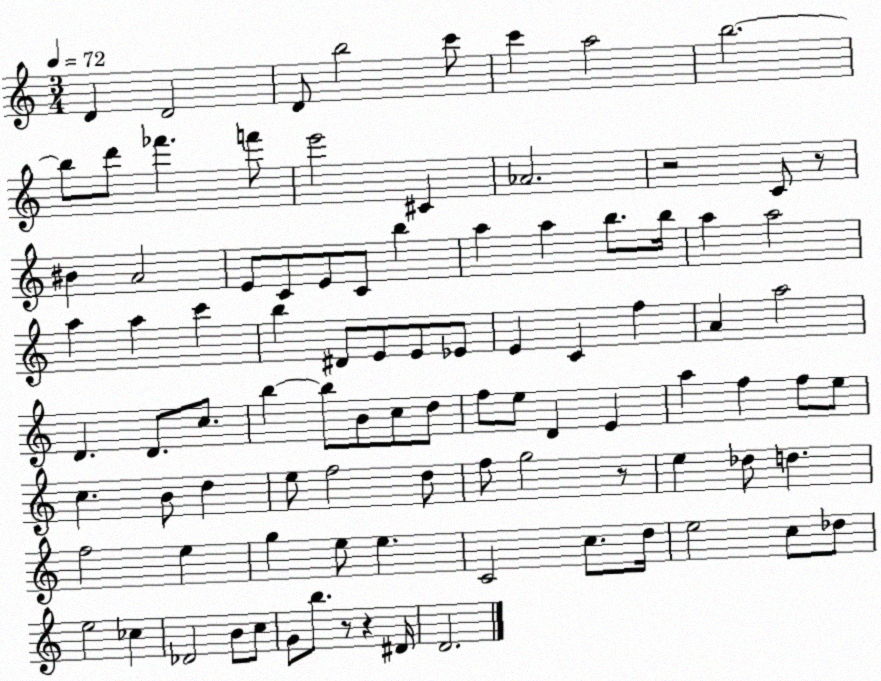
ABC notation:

X:1
T:
M:3/4
L:1/8
Q:1/4=72
K:C
D2 D4 | D b4 c' | c'2 a4 | b6- |
b d' _f'3 =f' | e'4 ^C2 | _A6 | z4 C z |
^B2 A4 | E C E C b2 | a2 a2 b3/2 b/2 | a2 a4 |
a2 a2 c'2 | b2 ^D E E _E | E2 C2 f2 | A2 a4 |
D3 D3/2 c3/2 | b2- b B c d | f e D2 E2 | a2 f2 f e |
c3 B d2 | e f4 d | f g4 z | e2 _d =d3 |
f4 e2 | g2 e e3 | C4 c3/2 d/2 | e4 c _d |
e4 _c2 | _D4 B c | G b3/2 z z2 ^D/2 | D6 |]